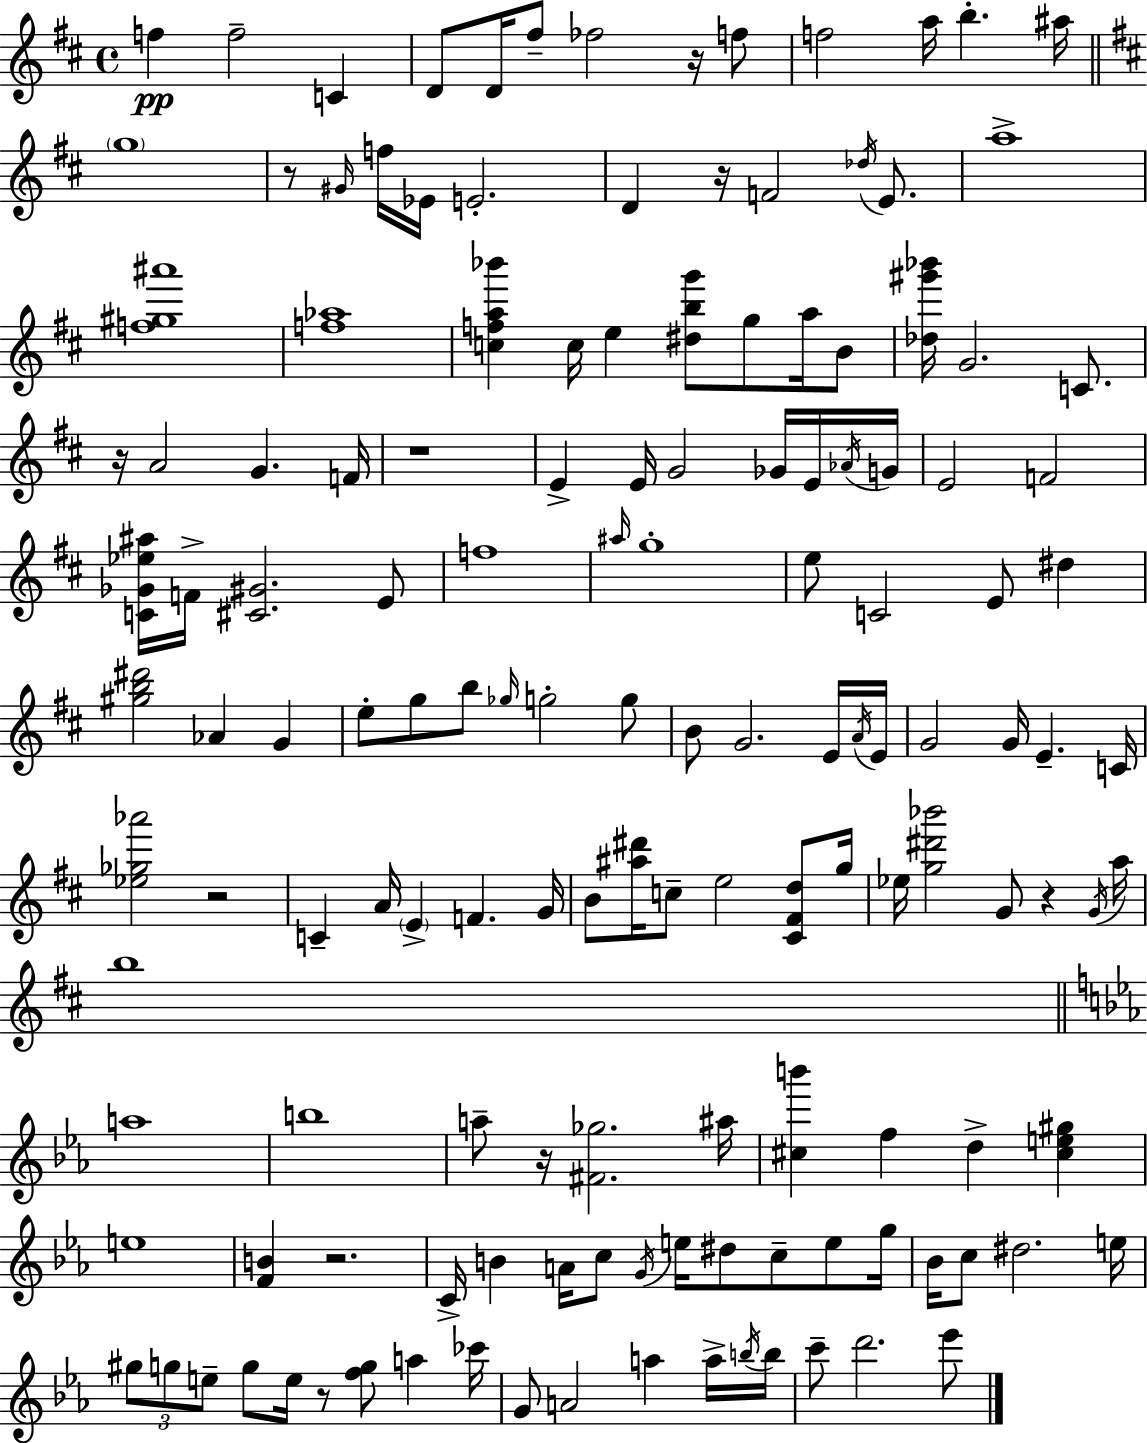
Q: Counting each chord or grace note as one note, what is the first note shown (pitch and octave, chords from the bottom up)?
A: F5